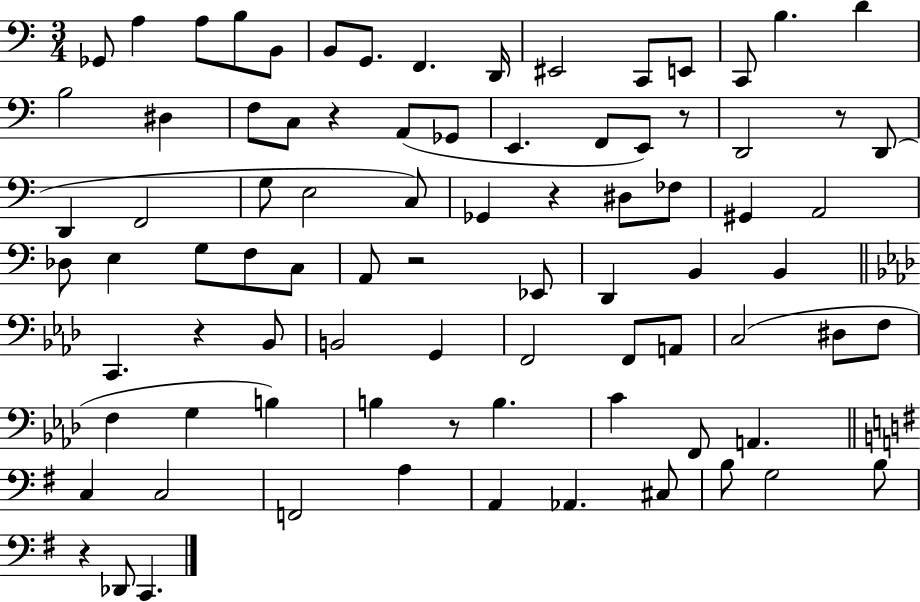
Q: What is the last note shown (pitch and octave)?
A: C2